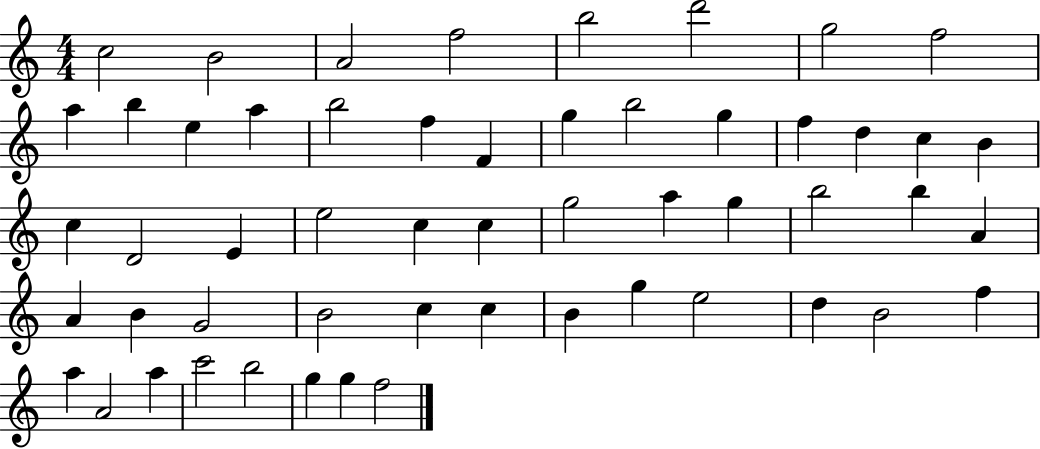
{
  \clef treble
  \numericTimeSignature
  \time 4/4
  \key c \major
  c''2 b'2 | a'2 f''2 | b''2 d'''2 | g''2 f''2 | \break a''4 b''4 e''4 a''4 | b''2 f''4 f'4 | g''4 b''2 g''4 | f''4 d''4 c''4 b'4 | \break c''4 d'2 e'4 | e''2 c''4 c''4 | g''2 a''4 g''4 | b''2 b''4 a'4 | \break a'4 b'4 g'2 | b'2 c''4 c''4 | b'4 g''4 e''2 | d''4 b'2 f''4 | \break a''4 a'2 a''4 | c'''2 b''2 | g''4 g''4 f''2 | \bar "|."
}